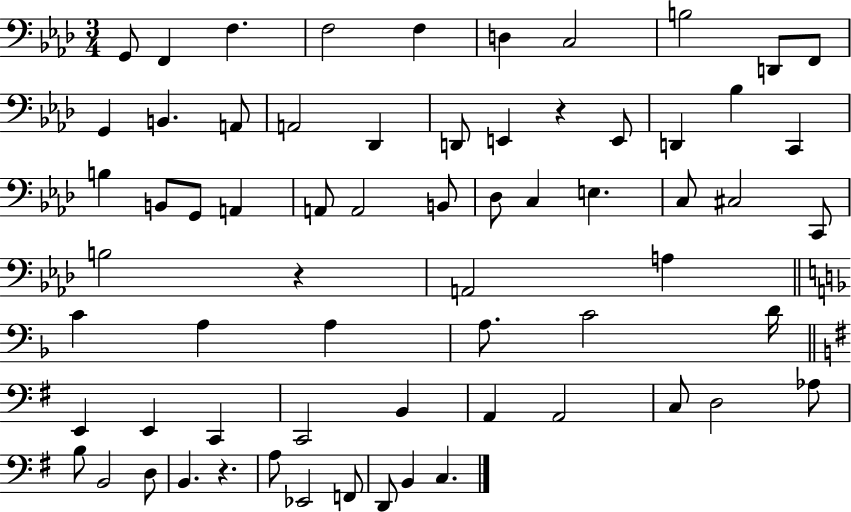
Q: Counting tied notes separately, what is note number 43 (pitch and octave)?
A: D4